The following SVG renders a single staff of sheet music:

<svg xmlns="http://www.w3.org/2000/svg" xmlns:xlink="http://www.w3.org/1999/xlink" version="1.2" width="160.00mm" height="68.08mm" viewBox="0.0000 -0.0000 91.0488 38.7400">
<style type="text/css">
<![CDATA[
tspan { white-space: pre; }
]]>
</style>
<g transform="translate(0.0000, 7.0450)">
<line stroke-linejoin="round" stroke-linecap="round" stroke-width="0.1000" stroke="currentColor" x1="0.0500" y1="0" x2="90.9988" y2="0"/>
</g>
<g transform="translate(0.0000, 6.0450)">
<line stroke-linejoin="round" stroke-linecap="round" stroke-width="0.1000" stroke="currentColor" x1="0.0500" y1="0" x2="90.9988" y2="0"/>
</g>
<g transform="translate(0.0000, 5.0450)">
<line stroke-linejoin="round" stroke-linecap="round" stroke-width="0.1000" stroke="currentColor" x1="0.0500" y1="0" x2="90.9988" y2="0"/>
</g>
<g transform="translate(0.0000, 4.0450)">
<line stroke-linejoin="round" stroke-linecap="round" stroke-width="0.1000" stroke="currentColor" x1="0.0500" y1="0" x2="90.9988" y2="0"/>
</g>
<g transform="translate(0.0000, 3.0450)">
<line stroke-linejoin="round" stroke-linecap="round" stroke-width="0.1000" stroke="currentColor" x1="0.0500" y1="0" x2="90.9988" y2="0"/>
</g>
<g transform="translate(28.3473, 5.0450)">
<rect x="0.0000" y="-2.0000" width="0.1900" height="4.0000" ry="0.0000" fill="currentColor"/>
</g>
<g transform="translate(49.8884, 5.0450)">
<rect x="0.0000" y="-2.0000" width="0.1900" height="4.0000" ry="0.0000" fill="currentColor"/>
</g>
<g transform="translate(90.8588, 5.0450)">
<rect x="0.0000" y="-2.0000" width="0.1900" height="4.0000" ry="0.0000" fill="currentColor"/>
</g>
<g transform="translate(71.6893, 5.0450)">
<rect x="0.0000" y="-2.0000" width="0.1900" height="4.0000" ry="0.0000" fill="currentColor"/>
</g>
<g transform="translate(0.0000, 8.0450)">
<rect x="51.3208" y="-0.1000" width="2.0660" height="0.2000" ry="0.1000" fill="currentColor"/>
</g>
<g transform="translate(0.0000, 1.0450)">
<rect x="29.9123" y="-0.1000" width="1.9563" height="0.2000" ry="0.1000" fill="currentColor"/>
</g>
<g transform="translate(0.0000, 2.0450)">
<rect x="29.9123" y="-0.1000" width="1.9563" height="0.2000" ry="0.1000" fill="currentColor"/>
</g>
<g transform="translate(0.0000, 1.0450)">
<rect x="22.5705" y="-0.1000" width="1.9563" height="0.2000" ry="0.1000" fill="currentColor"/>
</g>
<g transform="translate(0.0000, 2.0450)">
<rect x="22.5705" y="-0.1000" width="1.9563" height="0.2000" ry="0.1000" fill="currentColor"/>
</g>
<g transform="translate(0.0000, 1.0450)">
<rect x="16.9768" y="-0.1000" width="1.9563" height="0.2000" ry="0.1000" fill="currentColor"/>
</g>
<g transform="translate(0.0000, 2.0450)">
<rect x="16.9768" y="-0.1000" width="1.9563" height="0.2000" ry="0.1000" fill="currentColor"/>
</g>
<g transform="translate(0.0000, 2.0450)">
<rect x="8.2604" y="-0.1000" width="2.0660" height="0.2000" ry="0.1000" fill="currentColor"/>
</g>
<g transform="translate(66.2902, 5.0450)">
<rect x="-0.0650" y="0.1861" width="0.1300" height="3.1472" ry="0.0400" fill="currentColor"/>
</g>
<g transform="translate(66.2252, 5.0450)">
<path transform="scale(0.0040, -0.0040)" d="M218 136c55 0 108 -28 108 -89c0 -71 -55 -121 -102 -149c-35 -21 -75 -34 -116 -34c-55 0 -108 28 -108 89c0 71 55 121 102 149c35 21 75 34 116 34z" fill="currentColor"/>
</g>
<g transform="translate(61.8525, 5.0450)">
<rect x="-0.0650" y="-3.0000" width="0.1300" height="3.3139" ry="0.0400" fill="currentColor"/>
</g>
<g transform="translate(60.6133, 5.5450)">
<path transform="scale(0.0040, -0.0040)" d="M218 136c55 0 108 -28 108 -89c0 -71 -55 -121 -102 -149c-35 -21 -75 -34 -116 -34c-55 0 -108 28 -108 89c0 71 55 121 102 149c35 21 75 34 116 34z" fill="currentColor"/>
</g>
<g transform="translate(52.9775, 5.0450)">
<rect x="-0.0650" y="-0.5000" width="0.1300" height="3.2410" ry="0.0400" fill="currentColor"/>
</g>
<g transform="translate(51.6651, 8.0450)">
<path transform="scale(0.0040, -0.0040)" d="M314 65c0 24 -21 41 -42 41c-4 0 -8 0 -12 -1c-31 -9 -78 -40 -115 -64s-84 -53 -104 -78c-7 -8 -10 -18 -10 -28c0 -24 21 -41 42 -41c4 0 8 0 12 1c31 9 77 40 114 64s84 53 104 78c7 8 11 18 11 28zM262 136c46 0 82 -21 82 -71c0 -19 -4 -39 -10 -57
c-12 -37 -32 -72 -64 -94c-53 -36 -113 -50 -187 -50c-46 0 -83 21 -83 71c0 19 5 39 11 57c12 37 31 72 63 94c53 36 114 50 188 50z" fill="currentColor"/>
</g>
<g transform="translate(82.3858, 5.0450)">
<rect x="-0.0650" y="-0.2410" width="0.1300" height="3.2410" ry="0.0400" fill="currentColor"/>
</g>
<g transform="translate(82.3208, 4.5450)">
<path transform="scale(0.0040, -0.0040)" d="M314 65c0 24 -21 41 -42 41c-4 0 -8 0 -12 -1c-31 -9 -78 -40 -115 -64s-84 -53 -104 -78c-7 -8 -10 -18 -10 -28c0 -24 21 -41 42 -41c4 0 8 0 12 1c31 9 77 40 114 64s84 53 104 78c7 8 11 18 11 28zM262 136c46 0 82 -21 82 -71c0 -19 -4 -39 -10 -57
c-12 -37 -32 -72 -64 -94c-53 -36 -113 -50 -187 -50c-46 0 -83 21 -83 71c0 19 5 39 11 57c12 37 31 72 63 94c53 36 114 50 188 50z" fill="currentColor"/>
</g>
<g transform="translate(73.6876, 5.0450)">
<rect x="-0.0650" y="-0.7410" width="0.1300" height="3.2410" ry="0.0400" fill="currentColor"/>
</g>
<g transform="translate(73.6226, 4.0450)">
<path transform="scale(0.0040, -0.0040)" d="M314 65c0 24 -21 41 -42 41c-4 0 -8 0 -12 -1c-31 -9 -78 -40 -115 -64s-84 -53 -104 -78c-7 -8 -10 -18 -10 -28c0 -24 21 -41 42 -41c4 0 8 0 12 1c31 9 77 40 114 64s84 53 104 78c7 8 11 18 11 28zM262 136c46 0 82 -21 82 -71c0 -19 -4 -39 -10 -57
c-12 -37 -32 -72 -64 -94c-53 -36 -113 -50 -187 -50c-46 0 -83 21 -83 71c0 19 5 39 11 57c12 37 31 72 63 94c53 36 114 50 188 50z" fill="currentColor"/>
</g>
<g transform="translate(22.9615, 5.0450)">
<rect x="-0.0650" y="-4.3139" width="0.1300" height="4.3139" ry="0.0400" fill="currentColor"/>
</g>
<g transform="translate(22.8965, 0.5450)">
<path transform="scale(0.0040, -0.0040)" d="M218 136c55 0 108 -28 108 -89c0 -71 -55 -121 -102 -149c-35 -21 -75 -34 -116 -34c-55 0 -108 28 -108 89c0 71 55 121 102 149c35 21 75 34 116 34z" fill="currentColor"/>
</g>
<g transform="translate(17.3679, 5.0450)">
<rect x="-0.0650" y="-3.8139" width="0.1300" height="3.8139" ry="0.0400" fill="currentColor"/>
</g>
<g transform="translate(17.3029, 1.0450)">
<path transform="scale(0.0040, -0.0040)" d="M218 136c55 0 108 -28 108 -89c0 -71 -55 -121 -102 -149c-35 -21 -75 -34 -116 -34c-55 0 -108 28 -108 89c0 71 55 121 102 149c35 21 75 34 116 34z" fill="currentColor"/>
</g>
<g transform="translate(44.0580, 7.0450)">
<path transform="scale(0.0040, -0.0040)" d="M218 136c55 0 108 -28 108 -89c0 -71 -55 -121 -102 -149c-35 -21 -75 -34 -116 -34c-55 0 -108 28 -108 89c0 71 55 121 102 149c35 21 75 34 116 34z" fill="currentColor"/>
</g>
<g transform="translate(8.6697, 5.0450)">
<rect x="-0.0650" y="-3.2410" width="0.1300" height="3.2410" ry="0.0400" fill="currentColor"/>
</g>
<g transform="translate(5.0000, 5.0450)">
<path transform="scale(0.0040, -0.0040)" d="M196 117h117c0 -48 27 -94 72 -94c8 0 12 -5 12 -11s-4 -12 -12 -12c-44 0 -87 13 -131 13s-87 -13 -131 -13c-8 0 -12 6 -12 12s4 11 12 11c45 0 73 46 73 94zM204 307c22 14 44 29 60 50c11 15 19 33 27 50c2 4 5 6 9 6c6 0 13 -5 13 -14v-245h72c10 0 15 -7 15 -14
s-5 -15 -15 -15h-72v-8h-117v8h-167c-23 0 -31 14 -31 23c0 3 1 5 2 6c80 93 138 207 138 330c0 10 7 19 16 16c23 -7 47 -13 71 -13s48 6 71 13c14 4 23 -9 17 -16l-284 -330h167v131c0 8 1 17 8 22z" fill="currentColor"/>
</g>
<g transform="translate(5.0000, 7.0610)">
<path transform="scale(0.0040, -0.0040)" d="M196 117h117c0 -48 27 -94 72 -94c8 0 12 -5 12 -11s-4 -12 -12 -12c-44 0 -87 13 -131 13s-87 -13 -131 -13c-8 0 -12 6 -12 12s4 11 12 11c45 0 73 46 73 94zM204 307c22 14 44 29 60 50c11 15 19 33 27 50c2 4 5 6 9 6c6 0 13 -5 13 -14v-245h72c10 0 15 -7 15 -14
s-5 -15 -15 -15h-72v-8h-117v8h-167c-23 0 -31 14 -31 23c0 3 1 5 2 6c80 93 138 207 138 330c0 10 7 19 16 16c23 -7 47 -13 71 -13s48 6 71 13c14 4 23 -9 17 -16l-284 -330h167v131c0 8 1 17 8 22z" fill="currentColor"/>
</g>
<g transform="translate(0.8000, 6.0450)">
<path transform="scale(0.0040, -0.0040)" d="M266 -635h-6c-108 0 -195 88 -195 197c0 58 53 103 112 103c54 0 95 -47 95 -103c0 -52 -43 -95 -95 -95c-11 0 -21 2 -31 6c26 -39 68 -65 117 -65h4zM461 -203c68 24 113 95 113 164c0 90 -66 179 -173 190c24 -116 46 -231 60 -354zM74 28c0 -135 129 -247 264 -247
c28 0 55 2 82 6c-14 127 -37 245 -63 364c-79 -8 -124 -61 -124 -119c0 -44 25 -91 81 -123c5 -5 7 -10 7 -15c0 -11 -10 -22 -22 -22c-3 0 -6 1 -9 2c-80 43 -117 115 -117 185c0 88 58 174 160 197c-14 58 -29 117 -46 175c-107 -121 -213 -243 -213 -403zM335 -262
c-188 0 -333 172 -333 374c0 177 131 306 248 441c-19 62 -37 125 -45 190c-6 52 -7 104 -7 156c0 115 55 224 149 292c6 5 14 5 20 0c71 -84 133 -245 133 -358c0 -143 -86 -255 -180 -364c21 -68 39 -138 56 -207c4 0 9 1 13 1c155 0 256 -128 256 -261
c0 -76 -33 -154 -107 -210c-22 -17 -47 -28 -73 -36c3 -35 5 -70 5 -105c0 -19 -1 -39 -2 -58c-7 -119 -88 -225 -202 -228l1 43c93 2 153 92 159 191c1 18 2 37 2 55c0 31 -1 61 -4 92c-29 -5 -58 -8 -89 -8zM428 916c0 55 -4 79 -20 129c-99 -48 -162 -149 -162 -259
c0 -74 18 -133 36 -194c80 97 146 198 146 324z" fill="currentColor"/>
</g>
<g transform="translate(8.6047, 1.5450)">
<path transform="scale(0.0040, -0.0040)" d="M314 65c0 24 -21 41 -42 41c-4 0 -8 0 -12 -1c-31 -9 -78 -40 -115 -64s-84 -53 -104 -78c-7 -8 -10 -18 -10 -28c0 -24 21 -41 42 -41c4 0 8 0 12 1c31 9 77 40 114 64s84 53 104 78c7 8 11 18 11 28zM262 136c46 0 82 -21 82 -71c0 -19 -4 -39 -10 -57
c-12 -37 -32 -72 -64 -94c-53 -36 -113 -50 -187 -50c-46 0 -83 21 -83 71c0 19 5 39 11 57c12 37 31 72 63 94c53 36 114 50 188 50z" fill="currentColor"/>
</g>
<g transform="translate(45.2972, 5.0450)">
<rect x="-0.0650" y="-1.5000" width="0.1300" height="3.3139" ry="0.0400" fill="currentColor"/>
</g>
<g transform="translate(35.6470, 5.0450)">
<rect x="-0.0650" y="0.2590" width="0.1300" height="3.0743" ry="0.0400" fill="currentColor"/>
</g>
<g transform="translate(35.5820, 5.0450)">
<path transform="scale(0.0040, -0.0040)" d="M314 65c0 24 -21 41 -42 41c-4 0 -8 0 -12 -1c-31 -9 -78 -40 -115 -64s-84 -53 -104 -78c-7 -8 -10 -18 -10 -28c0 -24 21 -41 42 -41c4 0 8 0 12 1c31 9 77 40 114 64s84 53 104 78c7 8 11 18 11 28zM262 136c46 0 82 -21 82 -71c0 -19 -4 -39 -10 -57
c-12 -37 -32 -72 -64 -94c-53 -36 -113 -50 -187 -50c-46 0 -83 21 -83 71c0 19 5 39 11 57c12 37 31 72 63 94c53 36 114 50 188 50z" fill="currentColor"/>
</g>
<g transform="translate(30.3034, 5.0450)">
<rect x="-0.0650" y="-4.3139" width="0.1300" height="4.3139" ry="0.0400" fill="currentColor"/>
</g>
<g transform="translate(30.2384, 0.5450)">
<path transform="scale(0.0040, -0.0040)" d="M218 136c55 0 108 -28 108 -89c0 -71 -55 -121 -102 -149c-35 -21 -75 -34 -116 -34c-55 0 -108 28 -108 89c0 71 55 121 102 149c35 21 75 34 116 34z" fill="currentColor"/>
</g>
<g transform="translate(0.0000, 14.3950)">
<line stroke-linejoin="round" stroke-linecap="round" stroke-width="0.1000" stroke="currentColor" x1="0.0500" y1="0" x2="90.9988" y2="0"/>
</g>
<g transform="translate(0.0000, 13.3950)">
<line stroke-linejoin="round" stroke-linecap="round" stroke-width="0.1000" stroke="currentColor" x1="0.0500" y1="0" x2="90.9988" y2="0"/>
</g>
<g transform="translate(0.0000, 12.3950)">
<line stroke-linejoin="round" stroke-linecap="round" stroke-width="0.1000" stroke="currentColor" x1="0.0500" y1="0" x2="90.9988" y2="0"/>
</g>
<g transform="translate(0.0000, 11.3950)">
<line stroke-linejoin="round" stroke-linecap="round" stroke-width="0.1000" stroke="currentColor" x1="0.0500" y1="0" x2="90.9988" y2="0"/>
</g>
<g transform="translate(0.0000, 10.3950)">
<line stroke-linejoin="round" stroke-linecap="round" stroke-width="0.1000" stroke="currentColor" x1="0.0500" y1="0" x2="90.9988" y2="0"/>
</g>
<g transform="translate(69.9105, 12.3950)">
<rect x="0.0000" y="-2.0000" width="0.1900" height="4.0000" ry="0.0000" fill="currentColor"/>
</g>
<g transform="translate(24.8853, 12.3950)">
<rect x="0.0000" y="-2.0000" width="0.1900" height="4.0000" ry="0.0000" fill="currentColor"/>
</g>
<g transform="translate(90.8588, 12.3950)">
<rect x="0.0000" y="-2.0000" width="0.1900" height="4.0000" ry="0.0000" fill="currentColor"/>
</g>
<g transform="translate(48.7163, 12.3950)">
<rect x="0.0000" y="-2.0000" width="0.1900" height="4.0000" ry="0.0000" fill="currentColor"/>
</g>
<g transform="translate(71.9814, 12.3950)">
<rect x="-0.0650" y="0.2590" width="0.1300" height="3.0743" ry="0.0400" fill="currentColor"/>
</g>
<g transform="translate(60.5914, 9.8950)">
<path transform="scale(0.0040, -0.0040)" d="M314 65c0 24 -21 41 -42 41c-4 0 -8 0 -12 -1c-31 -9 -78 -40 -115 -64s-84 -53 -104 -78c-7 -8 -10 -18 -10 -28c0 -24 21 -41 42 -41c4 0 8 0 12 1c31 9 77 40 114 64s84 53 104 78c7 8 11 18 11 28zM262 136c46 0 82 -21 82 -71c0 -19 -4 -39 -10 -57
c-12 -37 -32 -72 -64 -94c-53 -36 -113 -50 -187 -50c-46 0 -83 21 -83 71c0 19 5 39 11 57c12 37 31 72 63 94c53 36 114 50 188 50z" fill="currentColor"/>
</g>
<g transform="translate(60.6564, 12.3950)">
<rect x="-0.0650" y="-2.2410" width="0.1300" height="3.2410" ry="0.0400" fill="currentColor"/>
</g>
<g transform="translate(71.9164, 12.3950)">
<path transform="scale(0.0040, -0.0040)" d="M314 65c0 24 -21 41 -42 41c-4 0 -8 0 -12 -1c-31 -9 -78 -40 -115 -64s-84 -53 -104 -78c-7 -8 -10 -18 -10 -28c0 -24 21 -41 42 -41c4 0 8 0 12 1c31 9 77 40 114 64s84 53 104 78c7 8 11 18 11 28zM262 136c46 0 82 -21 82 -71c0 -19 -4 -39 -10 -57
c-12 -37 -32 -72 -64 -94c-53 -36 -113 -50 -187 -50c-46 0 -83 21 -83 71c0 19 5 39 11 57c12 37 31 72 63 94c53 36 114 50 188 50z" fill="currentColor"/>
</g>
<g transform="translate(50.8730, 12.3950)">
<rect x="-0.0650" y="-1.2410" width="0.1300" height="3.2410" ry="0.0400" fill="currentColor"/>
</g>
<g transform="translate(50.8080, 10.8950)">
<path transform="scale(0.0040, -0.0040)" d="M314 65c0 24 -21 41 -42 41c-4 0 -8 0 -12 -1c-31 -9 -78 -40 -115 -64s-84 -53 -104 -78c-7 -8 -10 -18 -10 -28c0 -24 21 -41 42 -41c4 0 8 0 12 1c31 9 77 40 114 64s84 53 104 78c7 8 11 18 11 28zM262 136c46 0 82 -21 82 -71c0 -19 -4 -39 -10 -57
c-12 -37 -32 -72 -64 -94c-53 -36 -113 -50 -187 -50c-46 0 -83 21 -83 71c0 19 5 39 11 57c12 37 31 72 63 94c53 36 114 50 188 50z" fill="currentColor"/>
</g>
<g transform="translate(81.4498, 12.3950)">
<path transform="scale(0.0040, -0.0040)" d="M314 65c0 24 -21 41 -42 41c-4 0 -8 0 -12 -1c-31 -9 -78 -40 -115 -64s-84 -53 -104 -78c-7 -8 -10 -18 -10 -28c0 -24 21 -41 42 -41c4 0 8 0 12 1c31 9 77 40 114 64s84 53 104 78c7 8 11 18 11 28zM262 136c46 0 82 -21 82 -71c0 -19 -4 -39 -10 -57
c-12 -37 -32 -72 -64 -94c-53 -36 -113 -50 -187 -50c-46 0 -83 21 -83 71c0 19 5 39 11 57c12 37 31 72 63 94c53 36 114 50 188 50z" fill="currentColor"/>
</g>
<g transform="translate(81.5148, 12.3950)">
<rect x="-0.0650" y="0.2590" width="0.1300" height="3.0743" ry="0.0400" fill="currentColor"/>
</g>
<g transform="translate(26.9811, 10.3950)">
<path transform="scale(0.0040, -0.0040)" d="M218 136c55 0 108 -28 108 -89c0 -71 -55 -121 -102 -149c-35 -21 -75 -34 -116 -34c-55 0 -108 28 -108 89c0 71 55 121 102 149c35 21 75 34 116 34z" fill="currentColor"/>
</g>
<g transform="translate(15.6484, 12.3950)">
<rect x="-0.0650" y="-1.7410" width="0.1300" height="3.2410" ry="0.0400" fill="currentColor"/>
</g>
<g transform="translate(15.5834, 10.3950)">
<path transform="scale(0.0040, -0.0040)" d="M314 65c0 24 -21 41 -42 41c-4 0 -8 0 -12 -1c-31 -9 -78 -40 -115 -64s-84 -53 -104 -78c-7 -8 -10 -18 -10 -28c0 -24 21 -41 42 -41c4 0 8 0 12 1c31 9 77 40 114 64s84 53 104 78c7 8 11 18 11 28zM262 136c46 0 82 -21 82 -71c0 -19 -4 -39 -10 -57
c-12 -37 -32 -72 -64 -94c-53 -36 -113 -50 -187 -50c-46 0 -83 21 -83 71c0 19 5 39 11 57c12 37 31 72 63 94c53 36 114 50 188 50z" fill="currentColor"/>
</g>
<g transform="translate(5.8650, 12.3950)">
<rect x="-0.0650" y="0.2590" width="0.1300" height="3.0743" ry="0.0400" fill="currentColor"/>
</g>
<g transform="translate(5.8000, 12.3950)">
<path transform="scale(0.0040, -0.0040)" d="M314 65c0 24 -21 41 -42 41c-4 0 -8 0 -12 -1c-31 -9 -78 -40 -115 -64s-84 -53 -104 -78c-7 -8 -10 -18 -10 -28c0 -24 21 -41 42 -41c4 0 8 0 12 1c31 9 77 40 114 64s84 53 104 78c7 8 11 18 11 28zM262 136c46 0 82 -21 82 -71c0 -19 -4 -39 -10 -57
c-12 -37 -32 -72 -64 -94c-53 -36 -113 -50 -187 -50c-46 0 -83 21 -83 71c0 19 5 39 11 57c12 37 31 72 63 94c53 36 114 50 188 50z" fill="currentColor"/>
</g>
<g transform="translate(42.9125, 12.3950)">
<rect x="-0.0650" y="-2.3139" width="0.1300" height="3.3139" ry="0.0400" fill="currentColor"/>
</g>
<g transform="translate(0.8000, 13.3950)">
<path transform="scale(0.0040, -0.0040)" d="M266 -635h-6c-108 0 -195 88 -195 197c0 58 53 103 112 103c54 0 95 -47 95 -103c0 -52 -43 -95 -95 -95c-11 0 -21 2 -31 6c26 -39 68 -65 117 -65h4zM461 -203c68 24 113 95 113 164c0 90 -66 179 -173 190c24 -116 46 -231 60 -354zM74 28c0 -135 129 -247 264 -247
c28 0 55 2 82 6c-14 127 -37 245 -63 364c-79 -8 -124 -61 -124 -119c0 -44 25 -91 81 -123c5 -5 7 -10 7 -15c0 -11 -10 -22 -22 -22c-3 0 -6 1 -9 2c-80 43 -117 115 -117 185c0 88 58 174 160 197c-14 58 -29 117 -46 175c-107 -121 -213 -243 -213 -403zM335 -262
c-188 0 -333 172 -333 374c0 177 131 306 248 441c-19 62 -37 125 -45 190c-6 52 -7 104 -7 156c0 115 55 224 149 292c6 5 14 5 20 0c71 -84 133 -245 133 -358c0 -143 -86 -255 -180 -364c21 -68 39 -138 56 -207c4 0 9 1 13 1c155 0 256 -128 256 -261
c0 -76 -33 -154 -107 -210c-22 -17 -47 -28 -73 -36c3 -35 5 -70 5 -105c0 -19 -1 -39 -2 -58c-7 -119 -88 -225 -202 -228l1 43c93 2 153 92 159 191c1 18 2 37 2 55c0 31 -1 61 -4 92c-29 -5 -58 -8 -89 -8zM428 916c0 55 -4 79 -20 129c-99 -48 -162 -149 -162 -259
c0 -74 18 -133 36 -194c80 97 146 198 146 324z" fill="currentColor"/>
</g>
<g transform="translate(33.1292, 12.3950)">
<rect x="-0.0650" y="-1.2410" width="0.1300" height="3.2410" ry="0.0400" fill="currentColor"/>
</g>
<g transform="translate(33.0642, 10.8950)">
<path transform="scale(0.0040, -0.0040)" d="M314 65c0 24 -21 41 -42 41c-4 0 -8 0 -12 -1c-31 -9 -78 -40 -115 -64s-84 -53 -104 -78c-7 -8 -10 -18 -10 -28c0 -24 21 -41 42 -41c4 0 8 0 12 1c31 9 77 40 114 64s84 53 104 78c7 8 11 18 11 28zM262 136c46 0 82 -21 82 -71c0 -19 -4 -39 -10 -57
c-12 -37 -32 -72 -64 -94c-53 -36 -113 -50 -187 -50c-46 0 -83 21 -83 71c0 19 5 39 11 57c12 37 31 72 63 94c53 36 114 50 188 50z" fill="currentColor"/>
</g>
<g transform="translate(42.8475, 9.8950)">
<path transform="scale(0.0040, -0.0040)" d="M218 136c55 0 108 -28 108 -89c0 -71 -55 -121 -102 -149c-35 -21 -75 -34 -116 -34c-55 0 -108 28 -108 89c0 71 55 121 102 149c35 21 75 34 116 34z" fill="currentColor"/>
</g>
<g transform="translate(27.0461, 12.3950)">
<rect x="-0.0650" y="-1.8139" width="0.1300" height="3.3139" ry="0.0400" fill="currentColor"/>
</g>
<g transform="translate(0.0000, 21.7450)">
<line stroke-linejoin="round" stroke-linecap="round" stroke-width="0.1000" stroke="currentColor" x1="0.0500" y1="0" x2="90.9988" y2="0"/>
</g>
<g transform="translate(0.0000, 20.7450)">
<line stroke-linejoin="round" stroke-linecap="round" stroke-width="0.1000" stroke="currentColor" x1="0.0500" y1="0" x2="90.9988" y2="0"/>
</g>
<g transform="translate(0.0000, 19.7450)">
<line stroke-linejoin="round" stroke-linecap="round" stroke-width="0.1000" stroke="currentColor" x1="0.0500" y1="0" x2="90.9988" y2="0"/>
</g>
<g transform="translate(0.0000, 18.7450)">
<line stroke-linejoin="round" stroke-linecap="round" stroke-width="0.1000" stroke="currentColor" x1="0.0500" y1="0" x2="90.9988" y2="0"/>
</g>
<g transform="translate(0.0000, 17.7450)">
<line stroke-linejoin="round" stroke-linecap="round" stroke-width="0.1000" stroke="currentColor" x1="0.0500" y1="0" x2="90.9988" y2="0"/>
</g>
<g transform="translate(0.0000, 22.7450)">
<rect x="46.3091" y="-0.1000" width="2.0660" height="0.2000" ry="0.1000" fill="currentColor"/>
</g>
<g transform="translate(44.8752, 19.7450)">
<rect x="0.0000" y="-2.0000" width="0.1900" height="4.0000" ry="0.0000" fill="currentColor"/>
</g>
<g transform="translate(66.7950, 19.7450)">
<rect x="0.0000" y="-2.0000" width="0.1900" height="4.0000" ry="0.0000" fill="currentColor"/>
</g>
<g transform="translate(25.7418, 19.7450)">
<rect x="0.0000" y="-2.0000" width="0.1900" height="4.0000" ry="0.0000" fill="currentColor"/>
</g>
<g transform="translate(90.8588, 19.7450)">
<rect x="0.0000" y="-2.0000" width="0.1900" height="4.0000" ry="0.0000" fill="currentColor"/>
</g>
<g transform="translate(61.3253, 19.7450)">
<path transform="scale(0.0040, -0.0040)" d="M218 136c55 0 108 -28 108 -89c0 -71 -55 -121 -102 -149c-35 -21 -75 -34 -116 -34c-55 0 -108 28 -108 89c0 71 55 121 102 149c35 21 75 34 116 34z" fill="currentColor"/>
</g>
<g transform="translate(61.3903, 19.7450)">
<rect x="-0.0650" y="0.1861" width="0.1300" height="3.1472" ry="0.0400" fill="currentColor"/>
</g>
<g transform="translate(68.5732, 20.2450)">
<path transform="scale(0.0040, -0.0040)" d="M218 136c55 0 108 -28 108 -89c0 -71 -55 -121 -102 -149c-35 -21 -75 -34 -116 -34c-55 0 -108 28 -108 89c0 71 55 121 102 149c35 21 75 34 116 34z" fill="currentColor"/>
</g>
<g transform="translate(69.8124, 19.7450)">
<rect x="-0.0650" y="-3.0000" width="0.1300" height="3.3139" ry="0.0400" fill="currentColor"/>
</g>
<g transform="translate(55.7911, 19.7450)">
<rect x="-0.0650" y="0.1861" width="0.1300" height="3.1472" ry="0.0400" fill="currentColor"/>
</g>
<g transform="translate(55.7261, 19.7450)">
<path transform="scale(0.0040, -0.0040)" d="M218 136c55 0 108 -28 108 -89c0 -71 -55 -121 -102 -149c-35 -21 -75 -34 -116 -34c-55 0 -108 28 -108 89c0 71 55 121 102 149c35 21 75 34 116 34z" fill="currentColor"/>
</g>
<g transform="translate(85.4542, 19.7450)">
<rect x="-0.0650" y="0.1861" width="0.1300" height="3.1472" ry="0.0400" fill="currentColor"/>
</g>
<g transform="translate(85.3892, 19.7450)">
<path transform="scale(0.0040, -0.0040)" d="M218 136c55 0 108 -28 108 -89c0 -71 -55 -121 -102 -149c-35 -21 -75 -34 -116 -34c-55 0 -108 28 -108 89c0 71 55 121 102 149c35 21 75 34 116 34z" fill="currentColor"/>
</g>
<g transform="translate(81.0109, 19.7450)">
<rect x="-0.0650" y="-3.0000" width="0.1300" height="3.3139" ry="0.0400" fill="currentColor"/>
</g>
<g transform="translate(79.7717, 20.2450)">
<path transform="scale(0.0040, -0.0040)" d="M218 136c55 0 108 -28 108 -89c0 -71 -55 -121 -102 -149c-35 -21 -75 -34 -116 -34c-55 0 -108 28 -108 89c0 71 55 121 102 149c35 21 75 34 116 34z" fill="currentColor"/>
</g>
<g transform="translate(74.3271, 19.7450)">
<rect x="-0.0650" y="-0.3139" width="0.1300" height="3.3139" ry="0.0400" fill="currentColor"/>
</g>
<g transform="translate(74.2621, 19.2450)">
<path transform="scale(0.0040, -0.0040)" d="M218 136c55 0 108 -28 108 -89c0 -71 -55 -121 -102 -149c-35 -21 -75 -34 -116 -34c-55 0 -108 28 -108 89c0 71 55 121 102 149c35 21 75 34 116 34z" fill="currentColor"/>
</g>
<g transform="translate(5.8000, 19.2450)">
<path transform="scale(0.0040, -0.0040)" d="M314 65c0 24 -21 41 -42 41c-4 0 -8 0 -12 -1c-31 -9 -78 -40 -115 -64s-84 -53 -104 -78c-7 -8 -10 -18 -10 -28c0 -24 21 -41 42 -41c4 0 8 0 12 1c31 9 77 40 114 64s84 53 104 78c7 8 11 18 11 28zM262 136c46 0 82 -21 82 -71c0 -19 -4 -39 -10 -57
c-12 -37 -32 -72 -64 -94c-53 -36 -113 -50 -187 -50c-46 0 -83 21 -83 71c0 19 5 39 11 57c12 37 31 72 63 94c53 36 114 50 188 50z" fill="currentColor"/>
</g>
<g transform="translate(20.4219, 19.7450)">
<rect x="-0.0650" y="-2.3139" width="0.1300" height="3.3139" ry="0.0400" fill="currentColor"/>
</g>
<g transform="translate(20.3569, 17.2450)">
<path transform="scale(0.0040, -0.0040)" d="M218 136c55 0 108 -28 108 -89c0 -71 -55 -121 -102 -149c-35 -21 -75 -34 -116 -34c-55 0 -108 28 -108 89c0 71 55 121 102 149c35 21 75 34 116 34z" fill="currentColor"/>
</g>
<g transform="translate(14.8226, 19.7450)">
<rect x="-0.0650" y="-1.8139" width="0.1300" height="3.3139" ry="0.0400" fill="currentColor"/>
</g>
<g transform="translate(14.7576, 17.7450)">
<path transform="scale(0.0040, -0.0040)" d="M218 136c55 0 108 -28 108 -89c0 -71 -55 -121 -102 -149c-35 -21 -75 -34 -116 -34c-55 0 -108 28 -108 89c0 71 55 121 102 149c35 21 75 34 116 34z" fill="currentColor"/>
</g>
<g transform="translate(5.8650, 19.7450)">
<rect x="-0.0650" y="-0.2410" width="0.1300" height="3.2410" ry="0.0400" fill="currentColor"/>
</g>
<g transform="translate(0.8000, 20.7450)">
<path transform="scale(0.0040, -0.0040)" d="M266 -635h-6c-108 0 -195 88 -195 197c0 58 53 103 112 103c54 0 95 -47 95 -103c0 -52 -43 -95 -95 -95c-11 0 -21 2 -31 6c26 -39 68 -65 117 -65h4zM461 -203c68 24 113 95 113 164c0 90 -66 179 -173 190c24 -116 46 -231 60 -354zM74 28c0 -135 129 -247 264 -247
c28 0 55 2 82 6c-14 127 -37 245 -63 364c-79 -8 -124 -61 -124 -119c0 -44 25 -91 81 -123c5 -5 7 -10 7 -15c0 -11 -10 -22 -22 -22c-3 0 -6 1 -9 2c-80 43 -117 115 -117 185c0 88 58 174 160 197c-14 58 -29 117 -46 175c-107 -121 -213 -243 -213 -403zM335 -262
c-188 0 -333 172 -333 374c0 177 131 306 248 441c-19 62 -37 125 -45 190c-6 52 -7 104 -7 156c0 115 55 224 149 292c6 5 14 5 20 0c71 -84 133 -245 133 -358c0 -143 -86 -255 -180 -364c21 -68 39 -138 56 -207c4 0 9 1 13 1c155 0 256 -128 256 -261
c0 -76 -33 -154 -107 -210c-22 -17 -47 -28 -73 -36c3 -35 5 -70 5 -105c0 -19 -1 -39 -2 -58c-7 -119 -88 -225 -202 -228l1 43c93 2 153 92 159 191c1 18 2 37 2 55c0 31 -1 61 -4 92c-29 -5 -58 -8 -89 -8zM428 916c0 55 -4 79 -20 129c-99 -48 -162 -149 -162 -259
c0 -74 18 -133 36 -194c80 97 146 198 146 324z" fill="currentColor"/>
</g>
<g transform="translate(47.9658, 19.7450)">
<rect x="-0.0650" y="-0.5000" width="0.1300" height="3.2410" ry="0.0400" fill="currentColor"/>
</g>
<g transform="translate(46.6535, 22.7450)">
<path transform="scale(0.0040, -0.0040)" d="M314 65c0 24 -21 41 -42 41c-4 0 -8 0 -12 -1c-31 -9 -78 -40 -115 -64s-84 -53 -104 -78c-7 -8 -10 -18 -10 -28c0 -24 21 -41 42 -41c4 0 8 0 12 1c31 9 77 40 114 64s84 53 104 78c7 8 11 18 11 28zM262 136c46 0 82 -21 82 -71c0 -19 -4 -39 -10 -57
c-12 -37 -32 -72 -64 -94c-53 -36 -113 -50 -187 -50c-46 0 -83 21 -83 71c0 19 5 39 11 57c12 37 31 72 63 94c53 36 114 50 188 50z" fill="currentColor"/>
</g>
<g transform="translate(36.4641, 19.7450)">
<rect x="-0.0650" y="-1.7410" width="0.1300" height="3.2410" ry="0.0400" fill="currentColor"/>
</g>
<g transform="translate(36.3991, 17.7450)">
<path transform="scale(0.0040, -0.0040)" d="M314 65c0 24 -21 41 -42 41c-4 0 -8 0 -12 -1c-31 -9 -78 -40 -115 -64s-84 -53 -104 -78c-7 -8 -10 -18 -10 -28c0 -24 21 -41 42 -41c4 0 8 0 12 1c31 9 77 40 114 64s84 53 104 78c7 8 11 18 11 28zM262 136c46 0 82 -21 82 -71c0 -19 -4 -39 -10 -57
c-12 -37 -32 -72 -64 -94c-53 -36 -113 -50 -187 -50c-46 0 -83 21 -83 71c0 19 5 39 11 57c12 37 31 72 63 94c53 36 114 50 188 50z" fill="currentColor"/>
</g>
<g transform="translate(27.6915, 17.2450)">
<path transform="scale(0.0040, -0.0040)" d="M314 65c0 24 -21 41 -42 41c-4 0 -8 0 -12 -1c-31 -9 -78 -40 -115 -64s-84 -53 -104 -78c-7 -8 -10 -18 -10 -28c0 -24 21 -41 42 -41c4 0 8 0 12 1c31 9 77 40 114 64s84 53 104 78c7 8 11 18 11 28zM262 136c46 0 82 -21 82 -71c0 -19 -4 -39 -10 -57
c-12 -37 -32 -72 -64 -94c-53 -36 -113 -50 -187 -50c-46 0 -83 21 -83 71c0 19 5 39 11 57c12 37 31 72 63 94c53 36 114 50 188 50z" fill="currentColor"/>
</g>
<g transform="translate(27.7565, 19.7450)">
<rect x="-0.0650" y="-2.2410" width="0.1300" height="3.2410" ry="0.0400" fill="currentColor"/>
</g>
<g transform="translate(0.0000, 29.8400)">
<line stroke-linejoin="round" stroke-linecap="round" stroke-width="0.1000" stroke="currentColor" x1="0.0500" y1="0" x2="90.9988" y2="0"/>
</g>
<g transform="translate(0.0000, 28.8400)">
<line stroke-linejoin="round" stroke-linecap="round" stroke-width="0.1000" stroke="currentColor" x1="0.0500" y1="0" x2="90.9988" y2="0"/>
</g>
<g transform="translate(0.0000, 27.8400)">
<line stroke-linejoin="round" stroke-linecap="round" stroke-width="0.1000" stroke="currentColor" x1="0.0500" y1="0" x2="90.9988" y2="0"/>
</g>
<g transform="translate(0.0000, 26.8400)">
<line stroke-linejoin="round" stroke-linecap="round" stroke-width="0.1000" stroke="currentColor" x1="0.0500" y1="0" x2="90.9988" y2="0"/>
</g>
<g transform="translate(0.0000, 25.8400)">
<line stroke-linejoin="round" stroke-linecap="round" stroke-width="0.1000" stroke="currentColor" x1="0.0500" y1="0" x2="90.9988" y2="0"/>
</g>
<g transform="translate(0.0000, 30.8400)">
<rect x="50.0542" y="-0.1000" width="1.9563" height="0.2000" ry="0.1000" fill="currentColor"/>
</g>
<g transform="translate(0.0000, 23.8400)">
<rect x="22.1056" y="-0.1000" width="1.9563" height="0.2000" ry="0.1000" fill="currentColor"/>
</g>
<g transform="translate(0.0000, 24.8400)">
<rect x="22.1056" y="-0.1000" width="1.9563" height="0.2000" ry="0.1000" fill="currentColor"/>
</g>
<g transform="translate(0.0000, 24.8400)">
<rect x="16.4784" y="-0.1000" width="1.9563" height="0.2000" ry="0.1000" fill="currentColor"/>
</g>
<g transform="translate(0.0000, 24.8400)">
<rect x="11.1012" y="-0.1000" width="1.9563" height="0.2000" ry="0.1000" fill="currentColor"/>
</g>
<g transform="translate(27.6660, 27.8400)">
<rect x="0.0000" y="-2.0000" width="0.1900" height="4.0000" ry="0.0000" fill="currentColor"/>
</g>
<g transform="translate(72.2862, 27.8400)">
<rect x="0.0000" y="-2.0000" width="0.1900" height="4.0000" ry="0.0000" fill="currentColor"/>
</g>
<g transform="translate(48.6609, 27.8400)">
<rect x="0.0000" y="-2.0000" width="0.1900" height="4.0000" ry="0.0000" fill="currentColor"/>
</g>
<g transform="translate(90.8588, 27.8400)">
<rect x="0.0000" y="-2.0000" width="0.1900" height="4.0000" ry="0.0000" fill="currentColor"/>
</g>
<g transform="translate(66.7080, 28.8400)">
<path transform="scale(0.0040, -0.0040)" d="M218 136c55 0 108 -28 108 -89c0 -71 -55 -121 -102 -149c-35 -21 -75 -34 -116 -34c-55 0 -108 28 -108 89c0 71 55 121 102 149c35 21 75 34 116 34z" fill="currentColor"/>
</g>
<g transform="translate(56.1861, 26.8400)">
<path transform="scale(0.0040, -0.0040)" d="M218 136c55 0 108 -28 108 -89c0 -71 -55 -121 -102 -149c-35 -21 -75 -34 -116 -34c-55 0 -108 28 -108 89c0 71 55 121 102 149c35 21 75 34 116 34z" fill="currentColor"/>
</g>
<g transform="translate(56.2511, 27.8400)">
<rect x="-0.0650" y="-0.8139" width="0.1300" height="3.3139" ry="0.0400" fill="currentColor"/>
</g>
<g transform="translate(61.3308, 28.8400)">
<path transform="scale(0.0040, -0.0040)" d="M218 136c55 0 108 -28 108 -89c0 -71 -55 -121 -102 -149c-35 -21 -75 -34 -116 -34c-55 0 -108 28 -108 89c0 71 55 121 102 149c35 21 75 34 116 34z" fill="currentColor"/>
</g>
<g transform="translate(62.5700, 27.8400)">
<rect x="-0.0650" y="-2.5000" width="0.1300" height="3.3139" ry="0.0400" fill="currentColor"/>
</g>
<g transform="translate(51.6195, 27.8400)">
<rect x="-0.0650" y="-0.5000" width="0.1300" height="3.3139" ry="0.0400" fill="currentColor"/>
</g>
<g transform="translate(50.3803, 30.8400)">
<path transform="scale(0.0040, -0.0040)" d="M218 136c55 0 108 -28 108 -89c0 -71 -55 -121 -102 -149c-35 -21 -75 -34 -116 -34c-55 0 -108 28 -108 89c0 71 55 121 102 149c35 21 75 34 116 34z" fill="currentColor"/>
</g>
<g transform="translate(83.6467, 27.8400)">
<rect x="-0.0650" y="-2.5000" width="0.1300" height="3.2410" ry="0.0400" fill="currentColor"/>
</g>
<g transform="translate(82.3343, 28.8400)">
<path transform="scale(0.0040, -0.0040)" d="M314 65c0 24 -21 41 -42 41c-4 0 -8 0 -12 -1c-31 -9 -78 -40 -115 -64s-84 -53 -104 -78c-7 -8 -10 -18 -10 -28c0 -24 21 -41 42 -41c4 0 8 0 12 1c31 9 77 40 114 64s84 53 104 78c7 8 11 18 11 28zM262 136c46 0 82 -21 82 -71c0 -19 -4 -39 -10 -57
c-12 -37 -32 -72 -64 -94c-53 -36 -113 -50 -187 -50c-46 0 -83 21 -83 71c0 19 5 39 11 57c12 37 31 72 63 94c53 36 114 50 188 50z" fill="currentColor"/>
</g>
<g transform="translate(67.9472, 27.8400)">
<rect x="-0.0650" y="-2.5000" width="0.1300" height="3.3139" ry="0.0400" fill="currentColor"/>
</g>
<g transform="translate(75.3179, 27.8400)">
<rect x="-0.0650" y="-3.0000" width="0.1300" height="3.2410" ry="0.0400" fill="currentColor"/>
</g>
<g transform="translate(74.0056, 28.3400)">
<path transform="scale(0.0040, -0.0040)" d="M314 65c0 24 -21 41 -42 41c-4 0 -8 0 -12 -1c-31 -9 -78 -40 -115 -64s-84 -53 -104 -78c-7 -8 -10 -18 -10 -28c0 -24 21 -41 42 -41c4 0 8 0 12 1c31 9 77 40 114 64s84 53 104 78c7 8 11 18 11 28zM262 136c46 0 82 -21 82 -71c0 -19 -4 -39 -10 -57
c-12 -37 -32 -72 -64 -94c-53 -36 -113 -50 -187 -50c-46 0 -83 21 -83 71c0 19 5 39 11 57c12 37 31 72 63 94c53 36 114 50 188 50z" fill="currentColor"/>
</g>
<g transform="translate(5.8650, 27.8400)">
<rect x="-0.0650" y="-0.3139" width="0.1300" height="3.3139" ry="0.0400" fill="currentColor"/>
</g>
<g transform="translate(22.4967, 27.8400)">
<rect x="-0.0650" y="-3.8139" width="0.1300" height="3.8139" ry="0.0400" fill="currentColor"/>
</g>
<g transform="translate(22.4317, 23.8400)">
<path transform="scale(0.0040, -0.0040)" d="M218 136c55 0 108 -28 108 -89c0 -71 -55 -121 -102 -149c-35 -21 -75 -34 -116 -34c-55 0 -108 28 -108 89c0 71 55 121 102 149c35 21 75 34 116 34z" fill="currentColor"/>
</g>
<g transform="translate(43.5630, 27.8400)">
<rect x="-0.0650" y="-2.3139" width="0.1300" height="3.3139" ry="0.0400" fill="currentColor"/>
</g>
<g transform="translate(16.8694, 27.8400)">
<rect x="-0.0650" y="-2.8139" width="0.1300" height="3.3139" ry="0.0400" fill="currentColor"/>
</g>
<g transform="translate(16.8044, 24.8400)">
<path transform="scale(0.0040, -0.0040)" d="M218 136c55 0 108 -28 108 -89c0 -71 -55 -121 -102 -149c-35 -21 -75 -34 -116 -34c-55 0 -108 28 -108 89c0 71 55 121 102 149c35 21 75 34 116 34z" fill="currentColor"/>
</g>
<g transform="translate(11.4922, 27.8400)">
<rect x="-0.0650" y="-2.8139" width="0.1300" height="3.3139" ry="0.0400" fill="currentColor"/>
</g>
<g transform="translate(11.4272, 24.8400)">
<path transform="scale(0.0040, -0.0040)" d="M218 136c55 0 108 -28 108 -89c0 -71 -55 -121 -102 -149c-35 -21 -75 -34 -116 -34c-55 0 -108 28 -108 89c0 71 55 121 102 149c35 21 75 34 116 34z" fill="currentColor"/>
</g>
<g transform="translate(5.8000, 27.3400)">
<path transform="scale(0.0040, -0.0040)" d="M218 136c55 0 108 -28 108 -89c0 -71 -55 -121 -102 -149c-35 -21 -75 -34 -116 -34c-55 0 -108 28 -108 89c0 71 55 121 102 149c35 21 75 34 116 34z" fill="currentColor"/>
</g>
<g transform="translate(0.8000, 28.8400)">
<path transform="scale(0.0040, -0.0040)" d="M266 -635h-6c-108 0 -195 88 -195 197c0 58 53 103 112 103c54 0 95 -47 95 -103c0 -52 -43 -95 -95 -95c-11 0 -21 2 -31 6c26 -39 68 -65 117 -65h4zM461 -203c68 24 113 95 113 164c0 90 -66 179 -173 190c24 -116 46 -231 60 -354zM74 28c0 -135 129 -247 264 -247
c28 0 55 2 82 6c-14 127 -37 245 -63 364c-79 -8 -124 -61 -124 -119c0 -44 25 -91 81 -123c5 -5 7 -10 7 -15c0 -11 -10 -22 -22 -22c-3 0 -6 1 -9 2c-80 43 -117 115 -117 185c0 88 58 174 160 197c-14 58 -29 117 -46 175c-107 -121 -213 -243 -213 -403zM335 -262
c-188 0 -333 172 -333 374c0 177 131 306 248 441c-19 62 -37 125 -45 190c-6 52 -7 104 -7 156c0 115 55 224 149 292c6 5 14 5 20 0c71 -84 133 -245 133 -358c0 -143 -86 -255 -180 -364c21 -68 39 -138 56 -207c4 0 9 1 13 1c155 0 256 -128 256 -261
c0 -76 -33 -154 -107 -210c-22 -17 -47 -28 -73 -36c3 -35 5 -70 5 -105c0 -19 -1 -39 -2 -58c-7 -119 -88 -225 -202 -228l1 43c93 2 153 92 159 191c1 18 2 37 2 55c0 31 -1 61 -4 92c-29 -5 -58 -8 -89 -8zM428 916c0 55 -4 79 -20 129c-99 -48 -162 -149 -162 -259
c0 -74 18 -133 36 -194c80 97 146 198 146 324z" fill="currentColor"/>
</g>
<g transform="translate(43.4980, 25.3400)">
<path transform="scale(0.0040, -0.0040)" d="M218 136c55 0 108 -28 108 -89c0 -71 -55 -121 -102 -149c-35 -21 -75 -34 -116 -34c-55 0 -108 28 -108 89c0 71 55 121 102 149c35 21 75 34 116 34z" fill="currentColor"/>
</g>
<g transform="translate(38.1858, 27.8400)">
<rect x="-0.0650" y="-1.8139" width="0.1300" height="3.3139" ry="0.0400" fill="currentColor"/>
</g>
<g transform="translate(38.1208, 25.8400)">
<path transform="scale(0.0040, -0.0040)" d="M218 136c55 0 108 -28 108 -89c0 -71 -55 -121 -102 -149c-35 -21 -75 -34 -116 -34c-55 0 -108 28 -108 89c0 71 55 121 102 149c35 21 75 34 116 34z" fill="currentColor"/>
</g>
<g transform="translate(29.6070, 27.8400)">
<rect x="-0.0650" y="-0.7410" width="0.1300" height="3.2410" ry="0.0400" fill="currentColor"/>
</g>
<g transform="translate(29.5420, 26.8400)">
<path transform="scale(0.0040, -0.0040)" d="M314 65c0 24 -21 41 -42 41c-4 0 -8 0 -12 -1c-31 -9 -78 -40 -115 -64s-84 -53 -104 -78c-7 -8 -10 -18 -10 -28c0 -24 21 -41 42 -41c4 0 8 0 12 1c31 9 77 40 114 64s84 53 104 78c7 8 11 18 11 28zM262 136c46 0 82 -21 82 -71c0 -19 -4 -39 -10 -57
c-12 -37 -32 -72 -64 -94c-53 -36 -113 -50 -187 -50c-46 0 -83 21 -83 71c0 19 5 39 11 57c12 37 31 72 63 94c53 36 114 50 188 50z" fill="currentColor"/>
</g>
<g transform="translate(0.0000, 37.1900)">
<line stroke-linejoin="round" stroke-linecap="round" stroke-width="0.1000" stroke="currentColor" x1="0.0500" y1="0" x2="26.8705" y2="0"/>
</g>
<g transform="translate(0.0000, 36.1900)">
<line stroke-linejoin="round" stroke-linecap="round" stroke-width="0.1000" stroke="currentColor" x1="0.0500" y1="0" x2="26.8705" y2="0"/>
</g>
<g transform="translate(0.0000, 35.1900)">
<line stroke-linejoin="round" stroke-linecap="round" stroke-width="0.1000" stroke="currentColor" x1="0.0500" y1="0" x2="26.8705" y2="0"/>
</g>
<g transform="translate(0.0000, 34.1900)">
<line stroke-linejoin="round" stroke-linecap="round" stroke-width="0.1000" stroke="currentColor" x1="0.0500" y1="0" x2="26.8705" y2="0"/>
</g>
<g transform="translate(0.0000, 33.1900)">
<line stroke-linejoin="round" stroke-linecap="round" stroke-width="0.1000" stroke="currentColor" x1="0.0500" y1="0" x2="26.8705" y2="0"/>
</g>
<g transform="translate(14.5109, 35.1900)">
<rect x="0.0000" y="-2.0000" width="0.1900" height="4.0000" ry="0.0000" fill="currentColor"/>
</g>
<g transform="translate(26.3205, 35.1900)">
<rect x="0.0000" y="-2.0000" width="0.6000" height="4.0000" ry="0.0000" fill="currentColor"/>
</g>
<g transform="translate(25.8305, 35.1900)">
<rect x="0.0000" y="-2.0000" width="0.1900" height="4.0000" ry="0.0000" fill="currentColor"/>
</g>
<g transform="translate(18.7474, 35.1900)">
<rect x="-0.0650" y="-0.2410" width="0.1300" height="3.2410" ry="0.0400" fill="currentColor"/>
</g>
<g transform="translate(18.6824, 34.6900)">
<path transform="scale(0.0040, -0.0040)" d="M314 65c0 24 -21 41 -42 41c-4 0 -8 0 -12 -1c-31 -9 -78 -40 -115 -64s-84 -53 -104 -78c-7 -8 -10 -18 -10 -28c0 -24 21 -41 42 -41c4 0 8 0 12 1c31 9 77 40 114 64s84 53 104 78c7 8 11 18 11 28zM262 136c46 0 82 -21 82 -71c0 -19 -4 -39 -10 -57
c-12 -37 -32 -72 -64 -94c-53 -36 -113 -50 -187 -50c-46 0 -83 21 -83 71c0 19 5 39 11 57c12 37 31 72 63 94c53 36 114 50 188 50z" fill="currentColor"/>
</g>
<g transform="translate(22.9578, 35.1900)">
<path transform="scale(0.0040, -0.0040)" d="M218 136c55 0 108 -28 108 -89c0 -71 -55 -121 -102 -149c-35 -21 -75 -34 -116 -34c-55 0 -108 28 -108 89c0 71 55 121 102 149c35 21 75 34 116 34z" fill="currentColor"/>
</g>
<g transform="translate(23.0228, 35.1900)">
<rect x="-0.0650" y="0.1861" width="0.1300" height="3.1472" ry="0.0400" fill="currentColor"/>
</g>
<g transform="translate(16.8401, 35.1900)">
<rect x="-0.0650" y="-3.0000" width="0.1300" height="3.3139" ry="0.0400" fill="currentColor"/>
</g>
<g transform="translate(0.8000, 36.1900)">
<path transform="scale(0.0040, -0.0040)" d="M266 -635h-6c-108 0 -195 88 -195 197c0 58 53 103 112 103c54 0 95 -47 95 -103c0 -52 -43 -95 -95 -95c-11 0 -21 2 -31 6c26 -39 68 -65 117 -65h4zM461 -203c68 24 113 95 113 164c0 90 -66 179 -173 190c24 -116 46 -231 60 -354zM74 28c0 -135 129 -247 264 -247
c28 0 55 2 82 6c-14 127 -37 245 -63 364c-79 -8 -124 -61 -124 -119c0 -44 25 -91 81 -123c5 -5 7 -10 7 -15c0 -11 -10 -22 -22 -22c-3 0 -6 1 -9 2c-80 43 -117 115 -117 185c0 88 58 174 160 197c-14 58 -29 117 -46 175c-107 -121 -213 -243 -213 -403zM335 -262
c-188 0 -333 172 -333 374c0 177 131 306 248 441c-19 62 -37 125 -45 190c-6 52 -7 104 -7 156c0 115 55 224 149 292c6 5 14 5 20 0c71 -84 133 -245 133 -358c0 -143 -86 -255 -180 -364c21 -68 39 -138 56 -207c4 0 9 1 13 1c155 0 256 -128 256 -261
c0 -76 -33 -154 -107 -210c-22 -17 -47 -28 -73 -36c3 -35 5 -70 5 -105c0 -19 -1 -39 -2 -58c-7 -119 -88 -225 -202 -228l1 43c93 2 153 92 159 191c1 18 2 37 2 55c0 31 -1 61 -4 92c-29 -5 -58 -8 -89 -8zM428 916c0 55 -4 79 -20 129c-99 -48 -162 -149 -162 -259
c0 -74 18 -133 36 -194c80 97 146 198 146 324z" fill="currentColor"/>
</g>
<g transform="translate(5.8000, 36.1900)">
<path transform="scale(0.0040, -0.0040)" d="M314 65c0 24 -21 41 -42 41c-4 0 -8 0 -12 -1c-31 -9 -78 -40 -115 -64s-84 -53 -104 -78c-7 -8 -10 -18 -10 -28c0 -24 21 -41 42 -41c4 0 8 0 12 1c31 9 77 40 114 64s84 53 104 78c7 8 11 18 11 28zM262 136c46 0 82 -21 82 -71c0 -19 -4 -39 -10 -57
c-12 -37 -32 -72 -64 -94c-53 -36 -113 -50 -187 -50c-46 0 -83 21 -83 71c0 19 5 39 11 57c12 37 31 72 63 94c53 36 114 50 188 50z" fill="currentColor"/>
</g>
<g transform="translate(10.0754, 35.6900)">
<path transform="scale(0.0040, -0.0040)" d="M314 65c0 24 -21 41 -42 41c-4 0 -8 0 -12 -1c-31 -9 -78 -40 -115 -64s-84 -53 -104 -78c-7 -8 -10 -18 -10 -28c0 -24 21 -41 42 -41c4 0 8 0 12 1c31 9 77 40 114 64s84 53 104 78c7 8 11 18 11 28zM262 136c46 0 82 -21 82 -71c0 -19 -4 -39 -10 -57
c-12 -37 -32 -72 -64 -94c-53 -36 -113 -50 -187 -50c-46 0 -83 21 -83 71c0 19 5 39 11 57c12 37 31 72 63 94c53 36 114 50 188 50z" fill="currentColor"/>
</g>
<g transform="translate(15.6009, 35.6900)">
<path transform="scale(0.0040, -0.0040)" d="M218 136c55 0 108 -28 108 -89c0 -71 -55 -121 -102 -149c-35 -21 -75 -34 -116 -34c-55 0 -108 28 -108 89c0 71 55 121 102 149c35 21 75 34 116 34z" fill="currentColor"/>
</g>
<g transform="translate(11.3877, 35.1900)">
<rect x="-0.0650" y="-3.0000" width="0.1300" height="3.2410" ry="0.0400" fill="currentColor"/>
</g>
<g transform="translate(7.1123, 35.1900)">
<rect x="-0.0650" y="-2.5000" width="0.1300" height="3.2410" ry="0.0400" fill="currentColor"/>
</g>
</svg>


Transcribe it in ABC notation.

X:1
T:
M:4/4
L:1/8
K:C
b4 c'2 d'2 | d'2 B4 E2 | C4 A2 B2 | d4 c4 |
B4 f4 | f2 e4 g2 | e4 g4 | B4 B4 |
c4 f2 g2 | g4 f4 | C4 B2 B2 | A2 c2 A2 B2 |
c2 a2 a2 c'2 | d4 f2 g2 | C2 d2 G2 G2 | A4 G4 |
G4 A4 | A2 c4 B2 |]